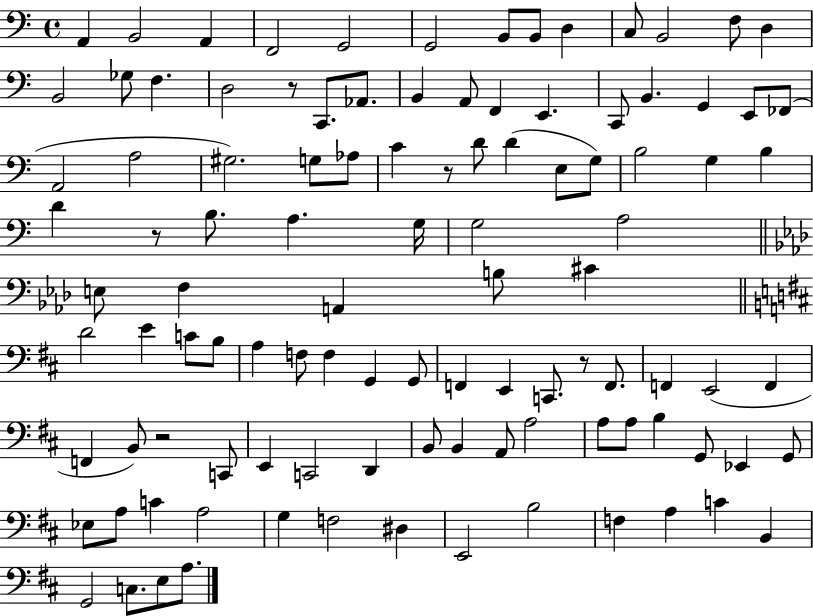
{
  \clef bass
  \time 4/4
  \defaultTimeSignature
  \key c \major
  a,4 b,2 a,4 | f,2 g,2 | g,2 b,8 b,8 d4 | c8 b,2 f8 d4 | \break b,2 ges8 f4. | d2 r8 c,8. aes,8. | b,4 a,8 f,4 e,4. | c,8 b,4. g,4 e,8 fes,8( | \break a,2 a2 | gis2.) g8 aes8 | c'4 r8 d'8 d'4( e8 g8) | b2 g4 b4 | \break d'4 r8 b8. a4. g16 | g2 a2 | \bar "||" \break \key aes \major e8 f4 a,4 b8 cis'4 | \bar "||" \break \key d \major d'2 e'4 c'8 b8 | a4 f8 f4 g,4 g,8 | f,4 e,4 c,8. r8 f,8. | f,4 e,2( f,4 | \break f,4 b,8) r2 c,8 | e,4 c,2 d,4 | b,8 b,4 a,8 a2 | a8 a8 b4 g,8 ees,4 g,8 | \break ees8 a8 c'4 a2 | g4 f2 dis4 | e,2 b2 | f4 a4 c'4 b,4 | \break g,2 c8. e8 a8. | \bar "|."
}